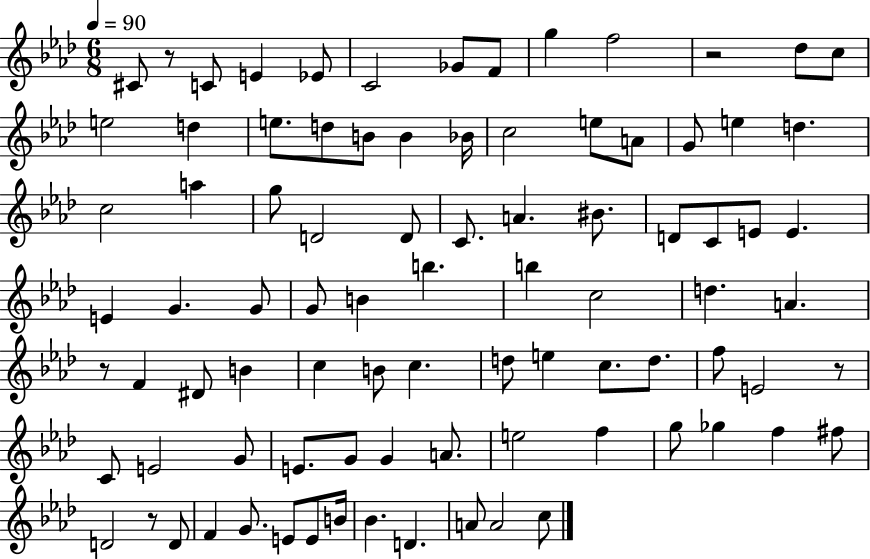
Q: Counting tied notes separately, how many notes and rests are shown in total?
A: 88